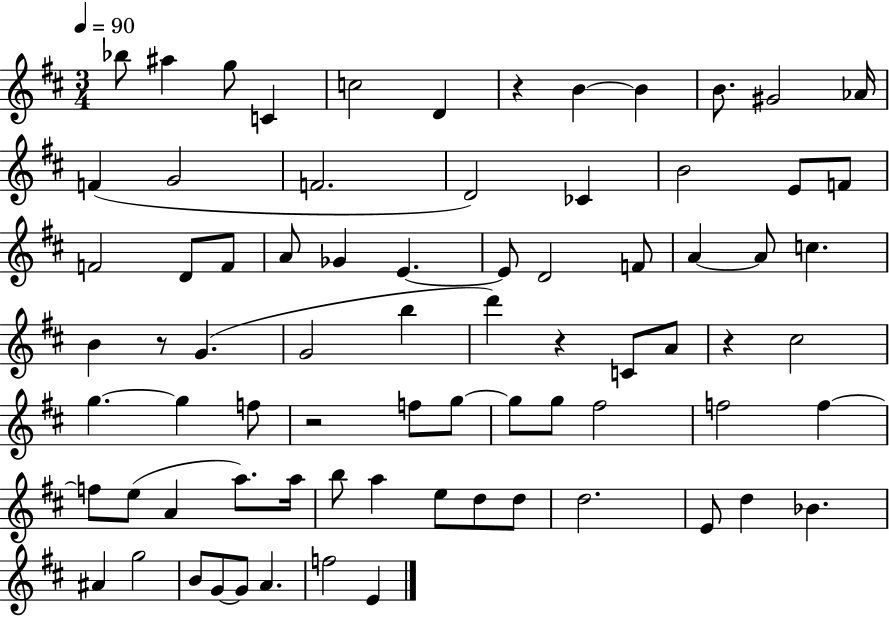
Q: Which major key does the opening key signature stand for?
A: D major